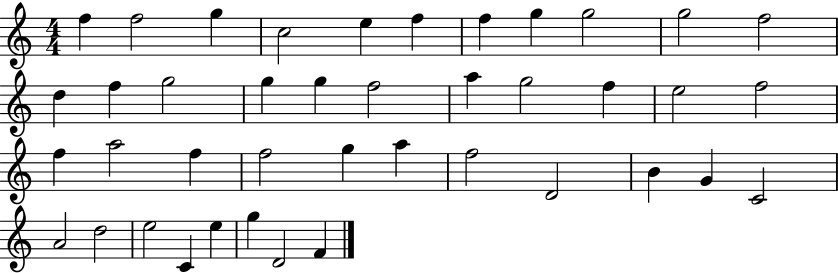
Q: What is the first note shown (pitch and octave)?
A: F5